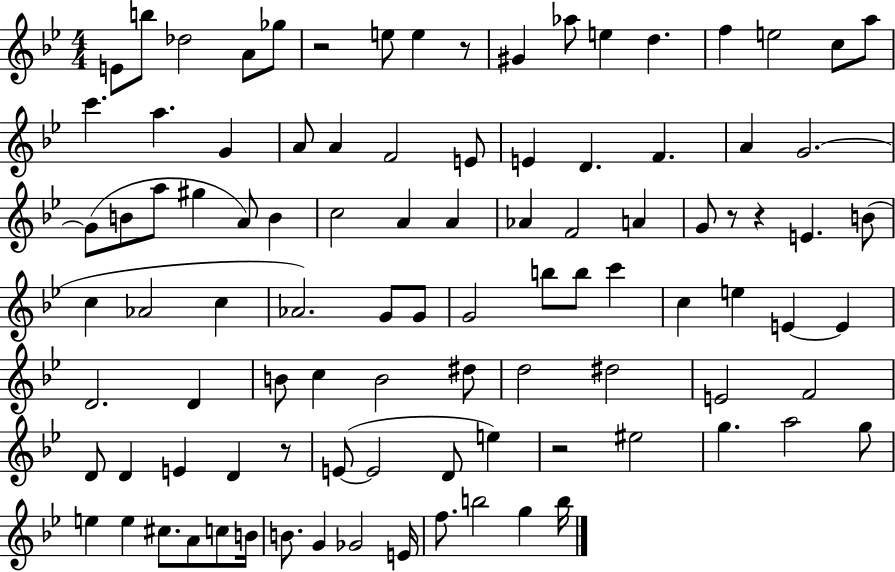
{
  \clef treble
  \numericTimeSignature
  \time 4/4
  \key bes \major
  e'8 b''8 des''2 a'8 ges''8 | r2 e''8 e''4 r8 | gis'4 aes''8 e''4 d''4. | f''4 e''2 c''8 a''8 | \break c'''4. a''4. g'4 | a'8 a'4 f'2 e'8 | e'4 d'4. f'4. | a'4 g'2.~ | \break g'8( b'8 a''8 gis''4 a'8) b'4 | c''2 a'4 a'4 | aes'4 f'2 a'4 | g'8 r8 r4 e'4. b'8( | \break c''4 aes'2 c''4 | aes'2.) g'8 g'8 | g'2 b''8 b''8 c'''4 | c''4 e''4 e'4~ e'4 | \break d'2. d'4 | b'8 c''4 b'2 dis''8 | d''2 dis''2 | e'2 f'2 | \break d'8 d'4 e'4 d'4 r8 | e'8~( e'2 d'8 e''4) | r2 eis''2 | g''4. a''2 g''8 | \break e''4 e''4 cis''8. a'8 c''8 b'16 | b'8. g'4 ges'2 e'16 | f''8. b''2 g''4 b''16 | \bar "|."
}